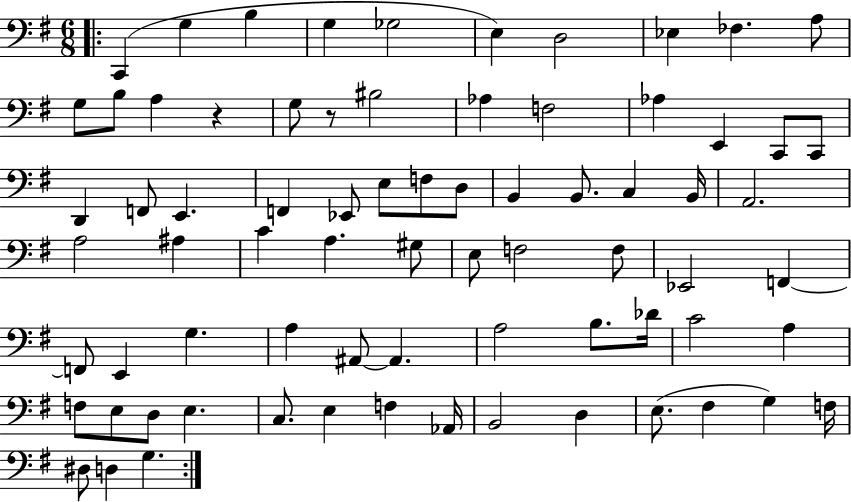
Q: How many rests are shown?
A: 2